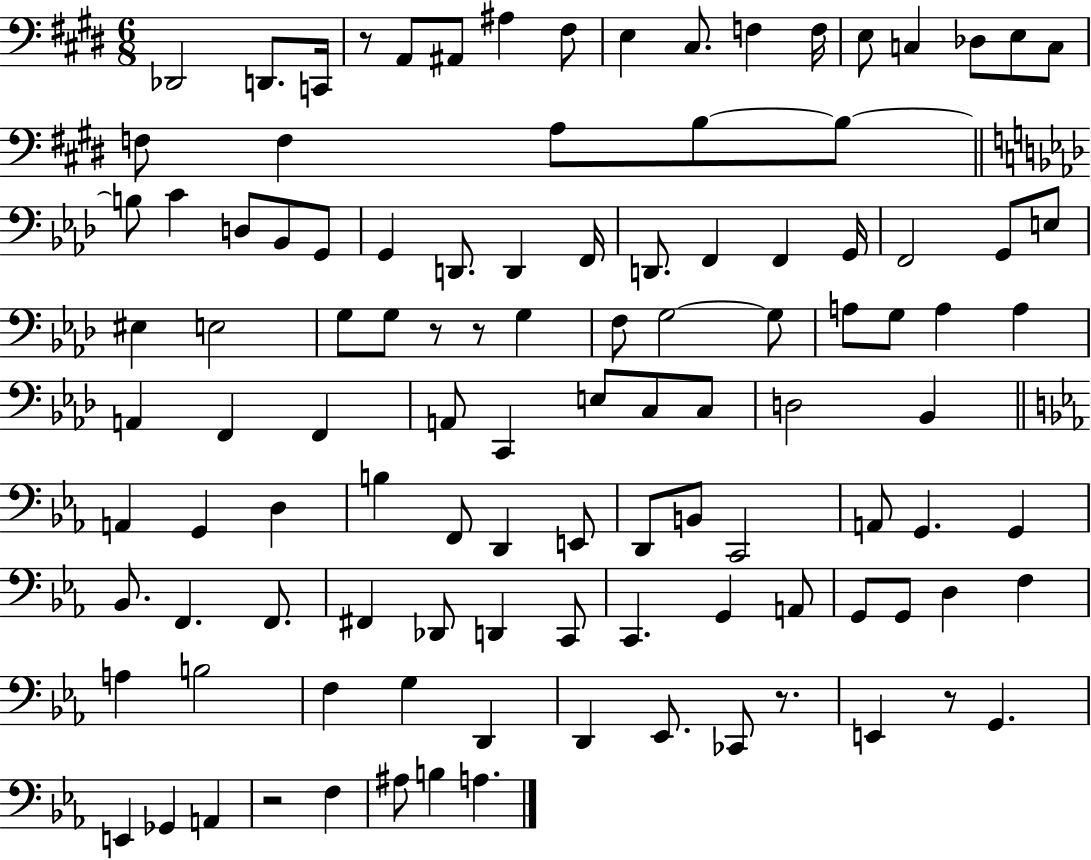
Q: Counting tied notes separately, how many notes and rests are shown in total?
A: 109